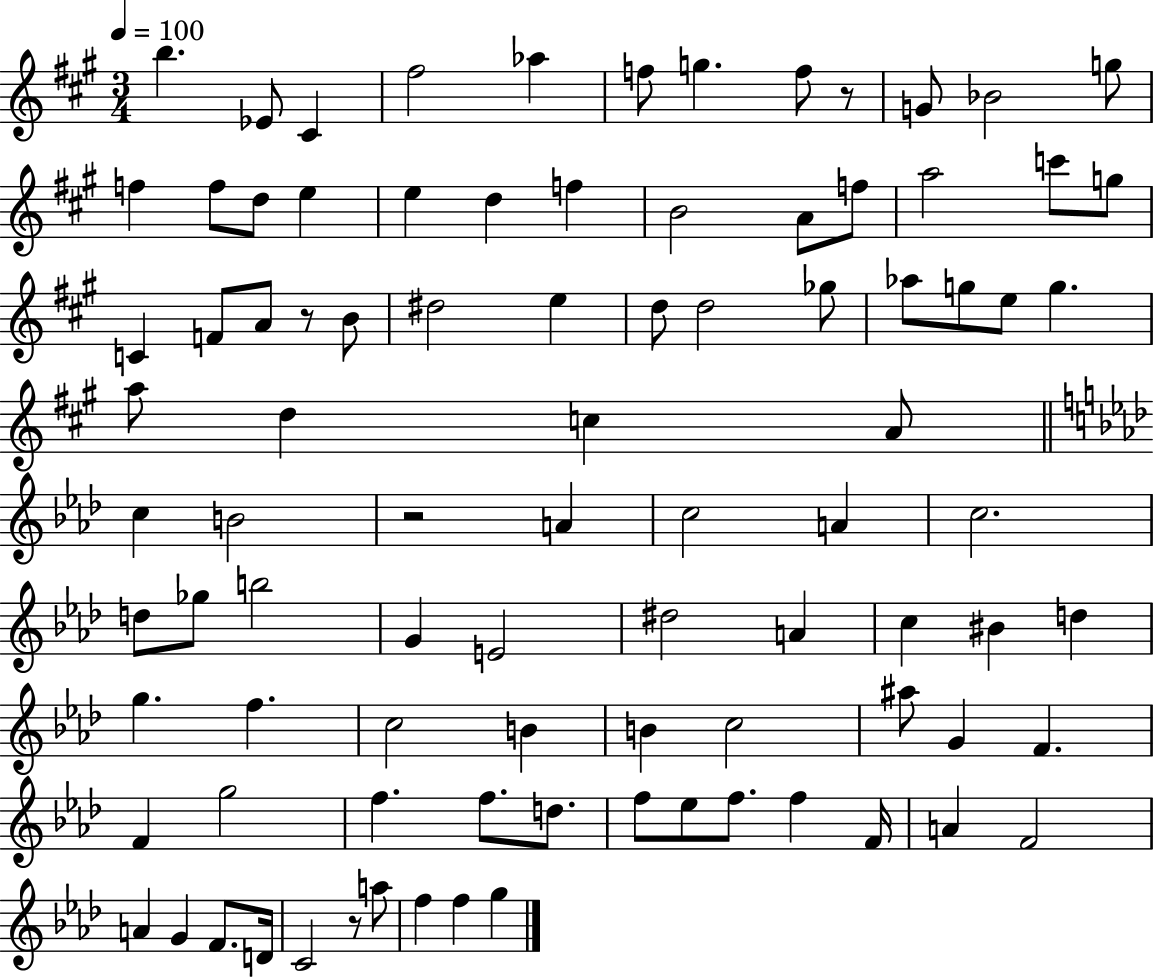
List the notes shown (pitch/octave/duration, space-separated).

B5/q. Eb4/e C#4/q F#5/h Ab5/q F5/e G5/q. F5/e R/e G4/e Bb4/h G5/e F5/q F5/e D5/e E5/q E5/q D5/q F5/q B4/h A4/e F5/e A5/h C6/e G5/e C4/q F4/e A4/e R/e B4/e D#5/h E5/q D5/e D5/h Gb5/e Ab5/e G5/e E5/e G5/q. A5/e D5/q C5/q A4/e C5/q B4/h R/h A4/q C5/h A4/q C5/h. D5/e Gb5/e B5/h G4/q E4/h D#5/h A4/q C5/q B#4/q D5/q G5/q. F5/q. C5/h B4/q B4/q C5/h A#5/e G4/q F4/q. F4/q G5/h F5/q. F5/e. D5/e. F5/e Eb5/e F5/e. F5/q F4/s A4/q F4/h A4/q G4/q F4/e. D4/s C4/h R/e A5/e F5/q F5/q G5/q